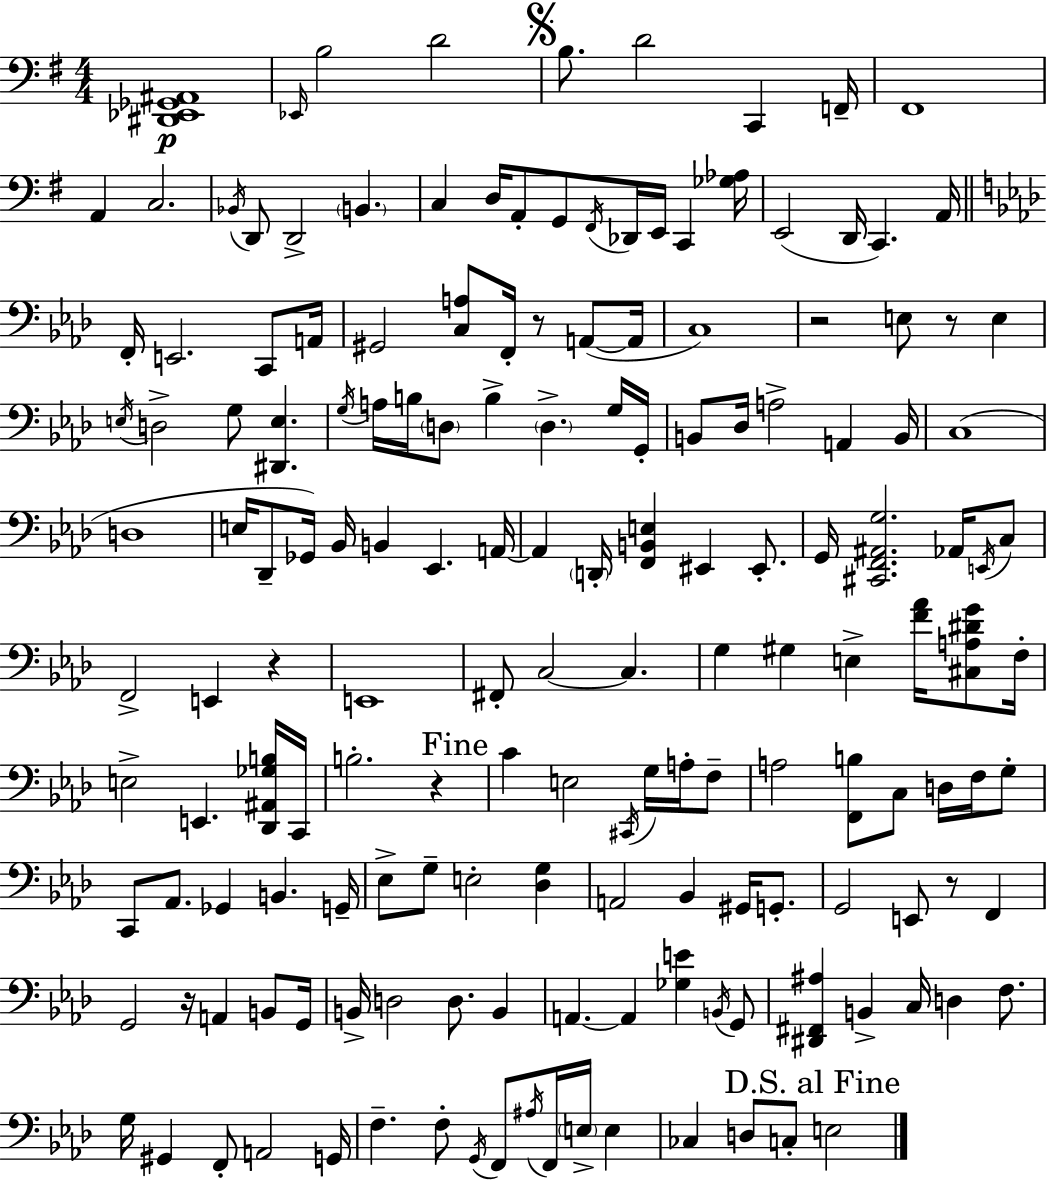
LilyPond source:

{
  \clef bass
  \numericTimeSignature
  \time 4/4
  \key e \minor
  <dis, ees, ges, ais,>1\p | \grace { ees,16 } b2 d'2 | \mark \markup { \musicglyph "scripts.segno" } b8. d'2 c,4 f,16-- | fis,1 | \break a,4 c2. | \acciaccatura { bes,16 } d,8 d,2-> \parenthesize b,4. | c4 d16 a,8-. g,8 \acciaccatura { fis,16 } des,16 e,16 c,4 <ges aes>16 | e,2( d,16 c,4.) a,16 | \break \bar "||" \break \key aes \major f,16-. e,2. c,8 a,16 | gis,2 <c a>8 f,16-. r8 a,8~( a,16 | c1) | r2 e8 r8 e4 | \break \acciaccatura { e16 } d2-> g8 <dis, e>4. | \acciaccatura { g16 } a16 b16 \parenthesize d8 b4-> \parenthesize d4.-> g16 g,16-. | b,8 des16 a2-> a,4 b,16 | c1( | \break d1 | e16 des,8-- ges,16) bes,16 b,4 ees,4. a,16~ | a,4 \parenthesize d,16-. <f, b, e>4 eis,4 eis,8.-. | g,16 <cis, f, ais, g>2. aes,16 \acciaccatura { e,16 } c8 | \break f,2-> e,4 r4 | e,1 | fis,8-. c2~ c4. | g4 gis4 e4-> <f' aes'>16 <cis a dis' g'>8 f16-. | \break e2-> e,4. <des, ais, ges b>16 c,16 | b2.-. r4 | \once \override Score.RehearsalMark.break-visibility = #begin-of-line-invisible \once \override Score.RehearsalMark.self-alignment-X = #RIGHT \mark "Fine" c'4 e2 \acciaccatura { cis,16 } g16 a16-. f8-- | a2 <f, b>8 c8 d16 f16 g8-. | \break c,8 aes,8. ges,4 b,4. g,16-- | ees8-> g8-- e2-. <des g>4 | a,2 bes,4 gis,16 g,8.-. | g,2 e,8 r8 f,4 | \break g,2 r16 a,4 b,8 g,16 | b,16-> d2 d8. b,4 | a,4.~ a,4 <ges e'>4 \acciaccatura { b,16 } g,8 | <dis, fis, ais>4 b,4-> c16 d4 f8. | \break g16 gis,4 f,8-. a,2 g,16 | f4.-- f8-. \acciaccatura { g,16 } f,8 \acciaccatura { ais16 } f,16 \parenthesize e16-> e4 | ces4 d8 c8-. e2 | \once \override Score.RehearsalMark.break-visibility = #begin-of-line-invisible \once \override Score.RehearsalMark.self-alignment-X = #RIGHT \mark "D.S. al Fine" \bar "|."
}